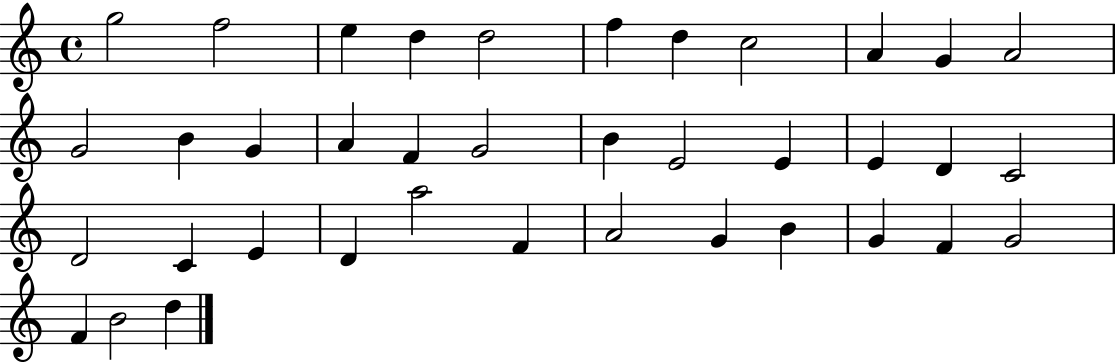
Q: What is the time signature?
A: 4/4